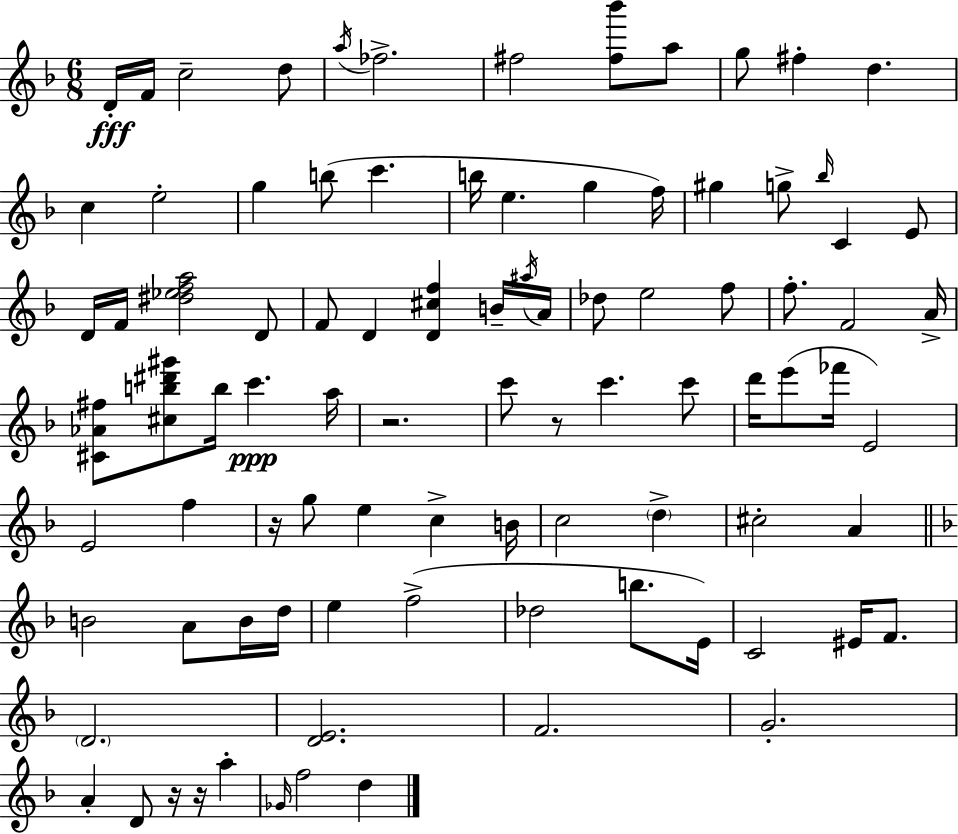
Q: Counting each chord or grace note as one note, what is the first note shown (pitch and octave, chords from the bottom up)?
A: D4